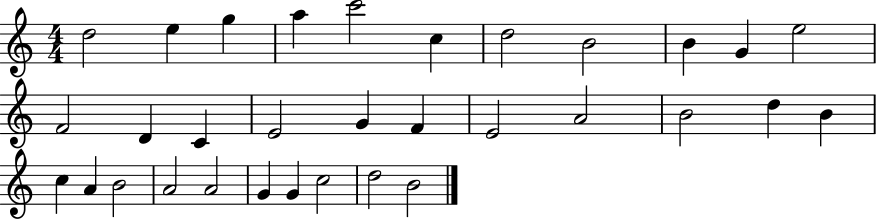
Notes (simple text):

D5/h E5/q G5/q A5/q C6/h C5/q D5/h B4/h B4/q G4/q E5/h F4/h D4/q C4/q E4/h G4/q F4/q E4/h A4/h B4/h D5/q B4/q C5/q A4/q B4/h A4/h A4/h G4/q G4/q C5/h D5/h B4/h